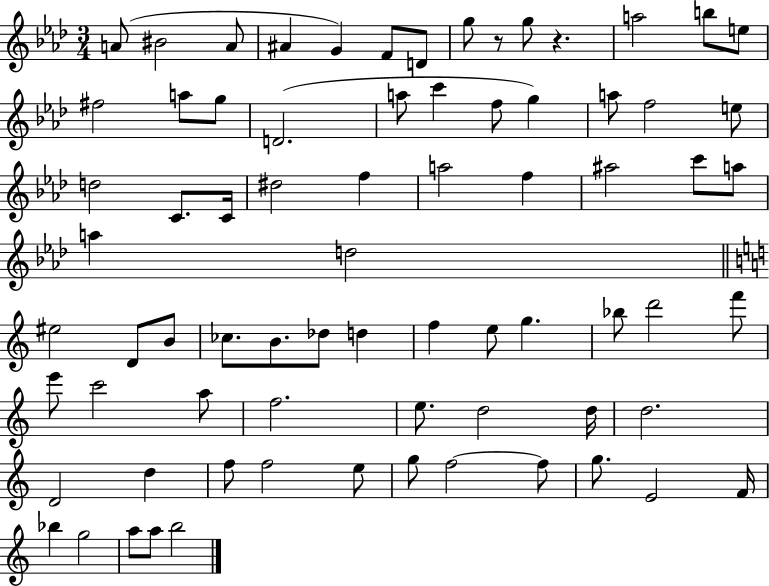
A4/e B#4/h A4/e A#4/q G4/q F4/e D4/e G5/e R/e G5/e R/q. A5/h B5/e E5/e F#5/h A5/e G5/e D4/h. A5/e C6/q F5/e G5/q A5/e F5/h E5/e D5/h C4/e. C4/s D#5/h F5/q A5/h F5/q A#5/h C6/e A5/e A5/q D5/h E#5/h D4/e B4/e Cb5/e. B4/e. Db5/e D5/q F5/q E5/e G5/q. Bb5/e D6/h F6/e E6/e C6/h A5/e F5/h. E5/e. D5/h D5/s D5/h. D4/h D5/q F5/e F5/h E5/e G5/e F5/h F5/e G5/e. E4/h F4/s Bb5/q G5/h A5/e A5/e B5/h